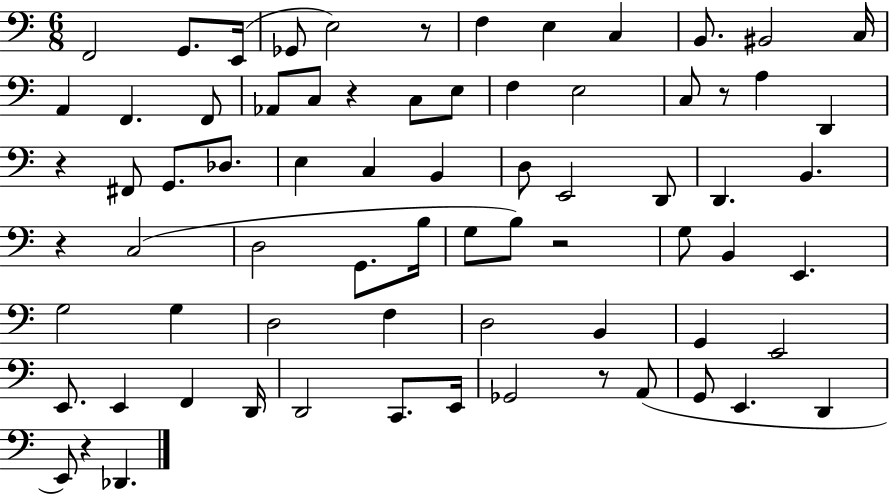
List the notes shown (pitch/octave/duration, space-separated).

F2/h G2/e. E2/s Gb2/e E3/h R/e F3/q E3/q C3/q B2/e. B#2/h C3/s A2/q F2/q. F2/e Ab2/e C3/e R/q C3/e E3/e F3/q E3/h C3/e R/e A3/q D2/q R/q F#2/e G2/e. Db3/e. E3/q C3/q B2/q D3/e E2/h D2/e D2/q. B2/q. R/q C3/h D3/h G2/e. B3/s G3/e B3/e R/h G3/e B2/q E2/q. G3/h G3/q D3/h F3/q D3/h B2/q G2/q E2/h E2/e. E2/q F2/q D2/s D2/h C2/e. E2/s Gb2/h R/e A2/e G2/e E2/q. D2/q E2/e R/q Db2/q.